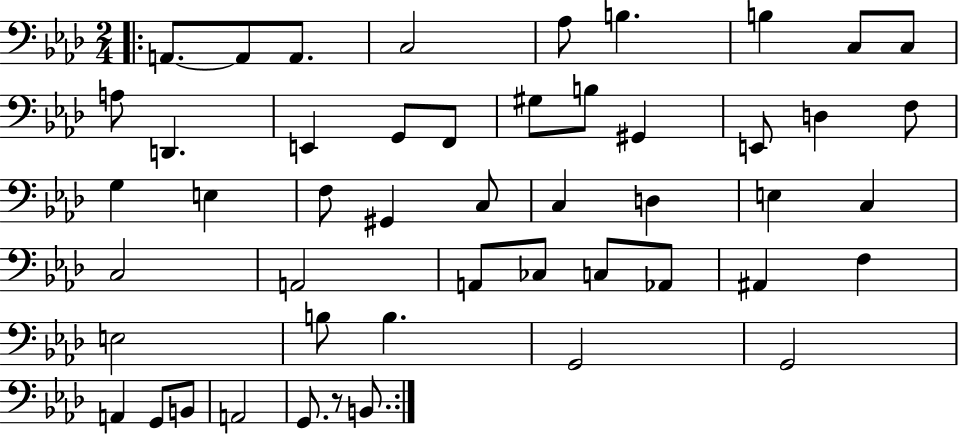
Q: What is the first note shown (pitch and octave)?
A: A2